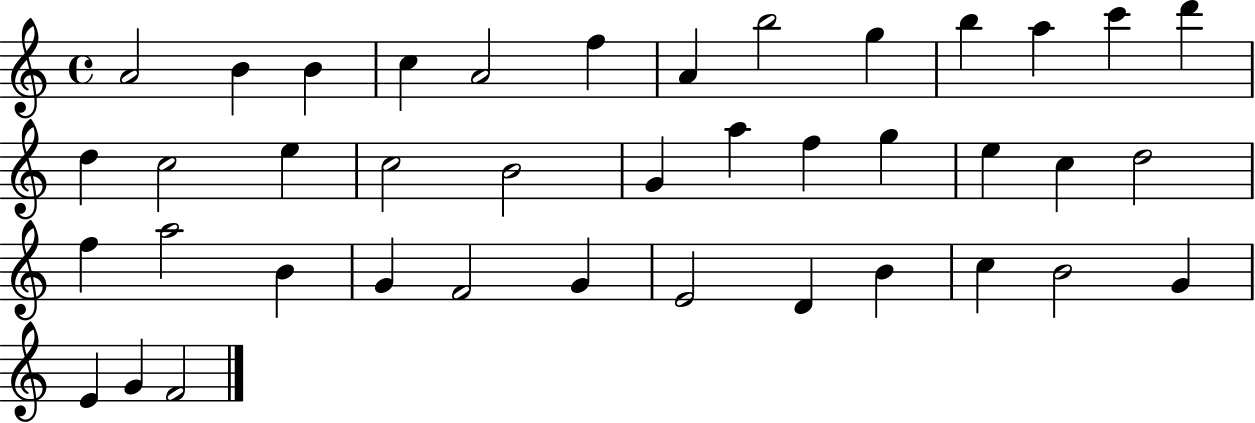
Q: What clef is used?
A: treble